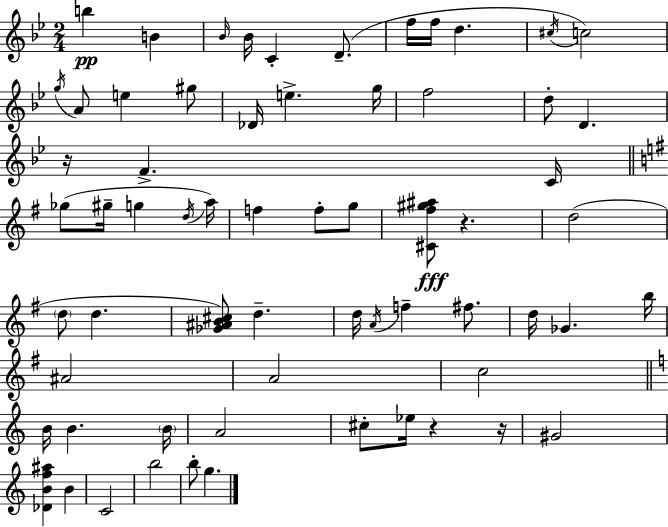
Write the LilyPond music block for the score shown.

{
  \clef treble
  \numericTimeSignature
  \time 2/4
  \key bes \major
  b''4\pp b'4 | \grace { bes'16 } bes'16 c'4-. d'8.--( | f''16 f''16 d''4. | \acciaccatura { cis''16 }) c''2 | \break \acciaccatura { g''16 } a'8 e''4 gis''8 | des'16 e''4.-> g''16 | f''2 | d''8-. d'4. | \break r16 f'4.-> c'16 | \bar "||" \break \key g \major ges''8( gis''16-- g''4 \acciaccatura { d''16 }) a''16 | f''4 f''8-. g''8 | <cis' fis'' gis'' ais''>8\fff r4. | d''2( | \break \parenthesize d''8 d''4. | <ges' ais' b' cis''>8) d''4.-- | d''16 \acciaccatura { a'16 } f''4-- fis''8. | d''16 ges'4. b''16 | \break ais'2 | a'2 | c''2 | \bar "||" \break \key a \minor b'16 b'4. \parenthesize b'16 | a'2 | cis''8-. ees''16 r4 r16 | gis'2 | \break <des' b' f'' ais''>4 b'4 | c'2 | b''2 | b''8-. g''4. | \break \bar "|."
}